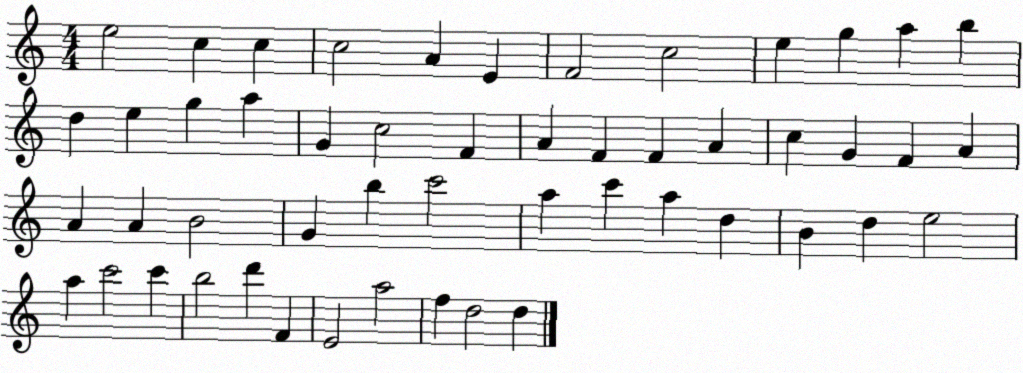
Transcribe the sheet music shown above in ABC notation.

X:1
T:
M:4/4
L:1/8
K:C
e4 c2 c2 | c4 A2 E2 | F4 c4 | e2 g2 a2 b2 |
d2 e2 g2 a2 | G2 c4 F2 | A2 F2 F2 A2 | c2 G2 F2 A2 |
A2 A2 B4 | G2 b2 c'4 | a2 c'2 a2 d2 | B2 d2 e4 |
a2 c'4 c'2 | b4 d'2 F2 | E4 a4 | f2 d4 d2 |]